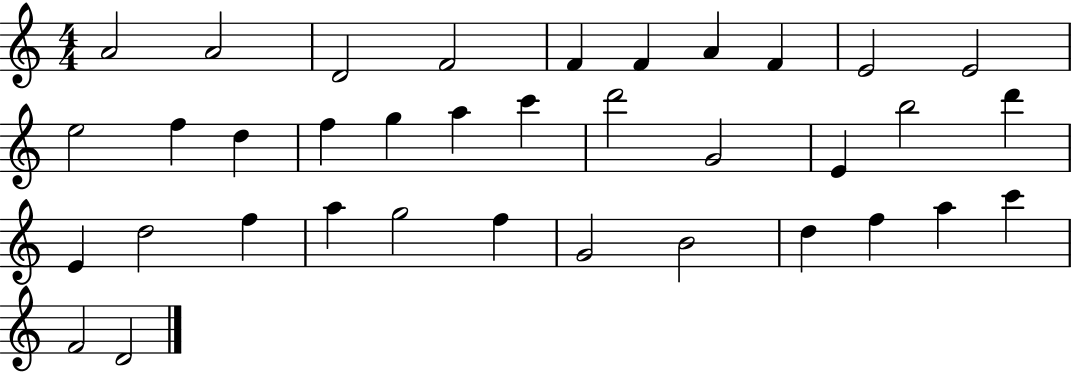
X:1
T:
M:4/4
L:1/8
K:C
A4 A4 | D4 F4 | F2 F2 A2 F2 | E4 E4 |
e4 f2 d2 | f2 g2 a2 c'2 | d'4 G4 | E2 b4 d'2 |
E2 d4 f2 | a2 g4 f2 | G4 B4 | d2 f2 a2 c'2 |
F4 D4 |]